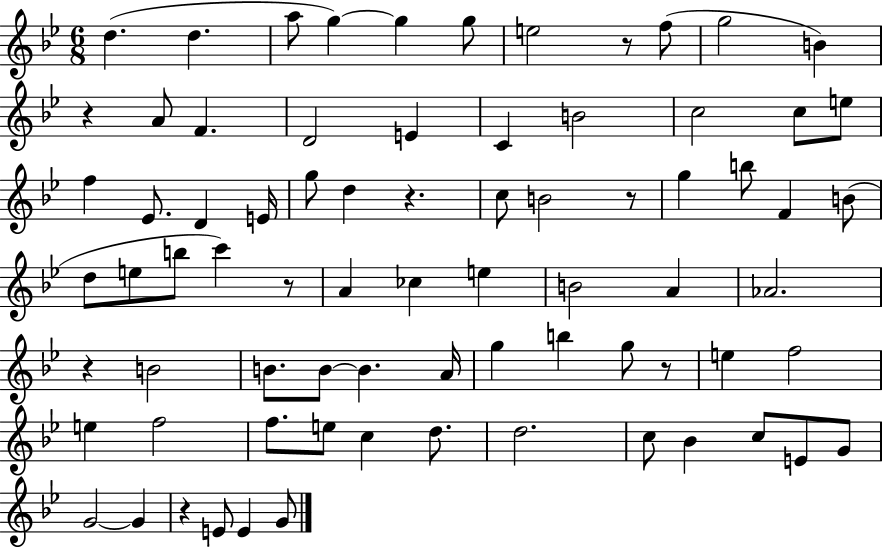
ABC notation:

X:1
T:
M:6/8
L:1/8
K:Bb
(d3 d3 | a g2-) g2 g | =e4 z (f | g4 =B2) |
z2 A F3 | D4 =E2 | C2 =B4 | c4 c =e |
f2 E3/2 D2 =E/2 | g d2 z3 | c =B4 z | g2 =b F2 (=B |
d =e =b c'2) z | A2 _c2 =e2 | =B4 A2 | _A6 |
z2 =B4 | =B3/2 =B- =B3 A/2 | g2 =b2 g z | =e2 f4 |
=e2 f4 | f3/2 =e c2 d3/2 | d6 | c B2 c =E G |
G4- G2 | z2 =E =E2 G |]